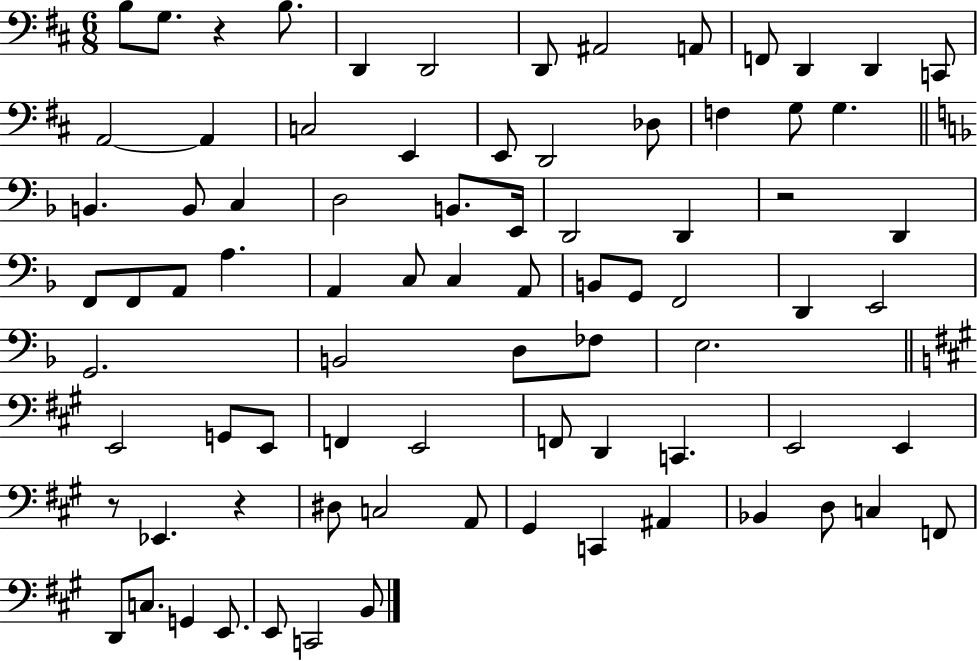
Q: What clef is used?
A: bass